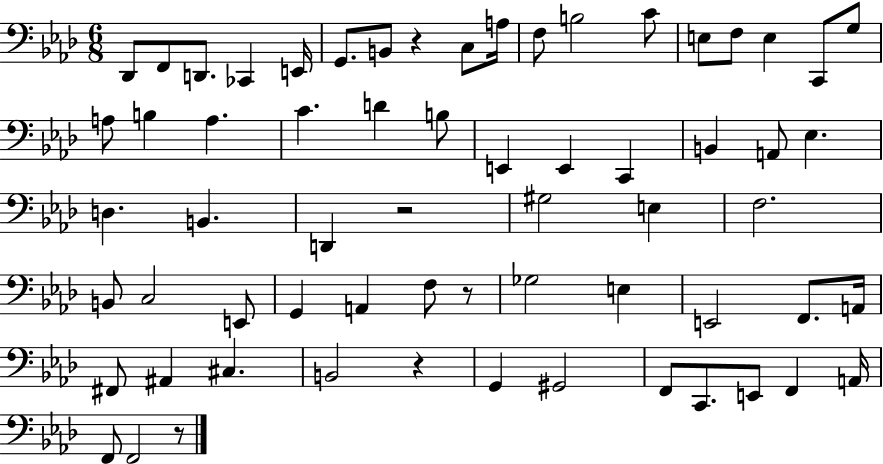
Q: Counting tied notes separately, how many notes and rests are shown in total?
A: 64